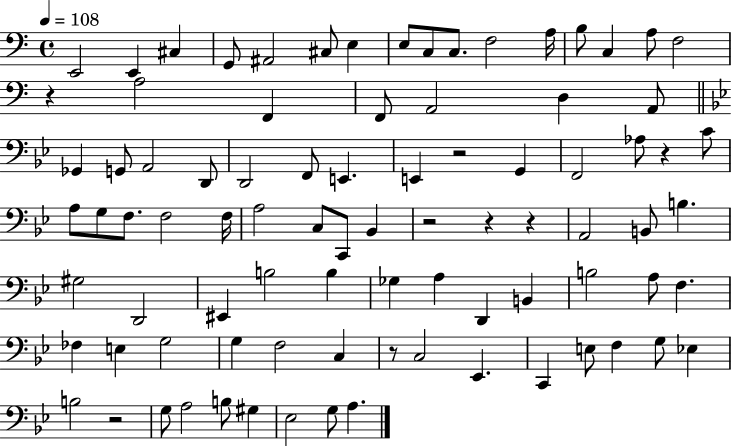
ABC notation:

X:1
T:
M:C
L:1/8
Q:1/4=108
K:C clef=bass
E,,4 E,,2 ^C,2 | G,, ^A,,4 ^C, E,2 | E, C, C,3/2 F,4 A,/2 | B, C,2 A, F,4 |
z2 A,4 F,,2 | F,, A,,4 D,2 A,, ||
K:Bb clef=bass
_G,,2 =G,, A,,4 D,, | D,,4 F,, =E,,3 | =E,,2 z4 G,,2 | F,,4 _A, z2 C |
A, G, F,3/2 F,4 F,/2 | A,4 C, C,, B,,2 | z4 z2 z2 | A,,4 =B,, =B,3 |
^G,4 D,,4 | ^E,,2 =B,4 =B,2 | _G,2 A,2 D,,2 =B,,2 | =B,4 A, F,3 |
_F,2 =E,2 G,4 | G,2 F,4 C,2 | z C,4 E,,3 | C,,2 =E, F,2 G, _E,2 |
=B,4 z4 | G, A,4 =B, ^G,2 | E,4 G, A,3 |]